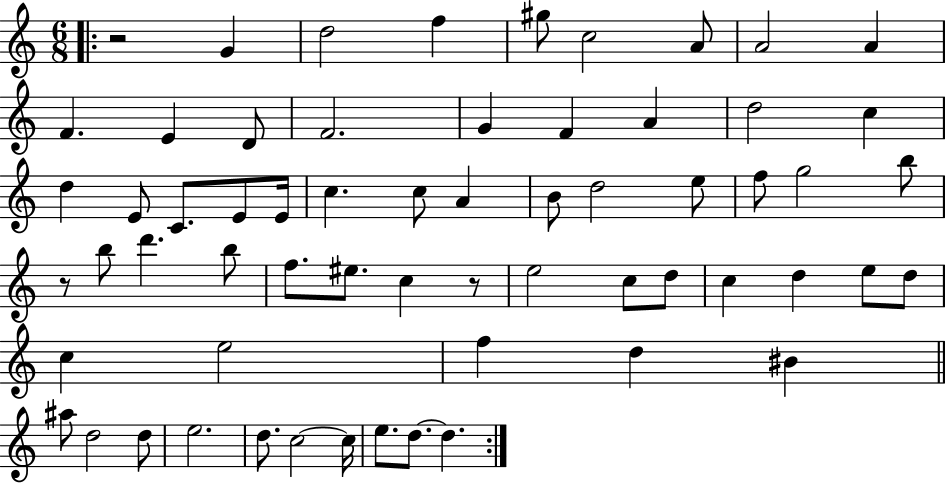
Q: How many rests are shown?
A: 3